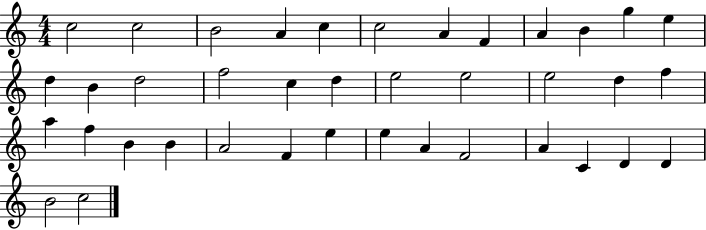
X:1
T:
M:4/4
L:1/8
K:C
c4 c4 | B4 A2 c2 | c4 A2 F2 | A2 B2 g2 e2 |
d2 B2 d4 | f4 c2 d2 | e4 e4 | e4 d2 f2 |
a2 f2 B2 B2 | A4 F2 e2 | e2 A2 F4 | A2 C2 D2 D2 |
B4 c4 |]